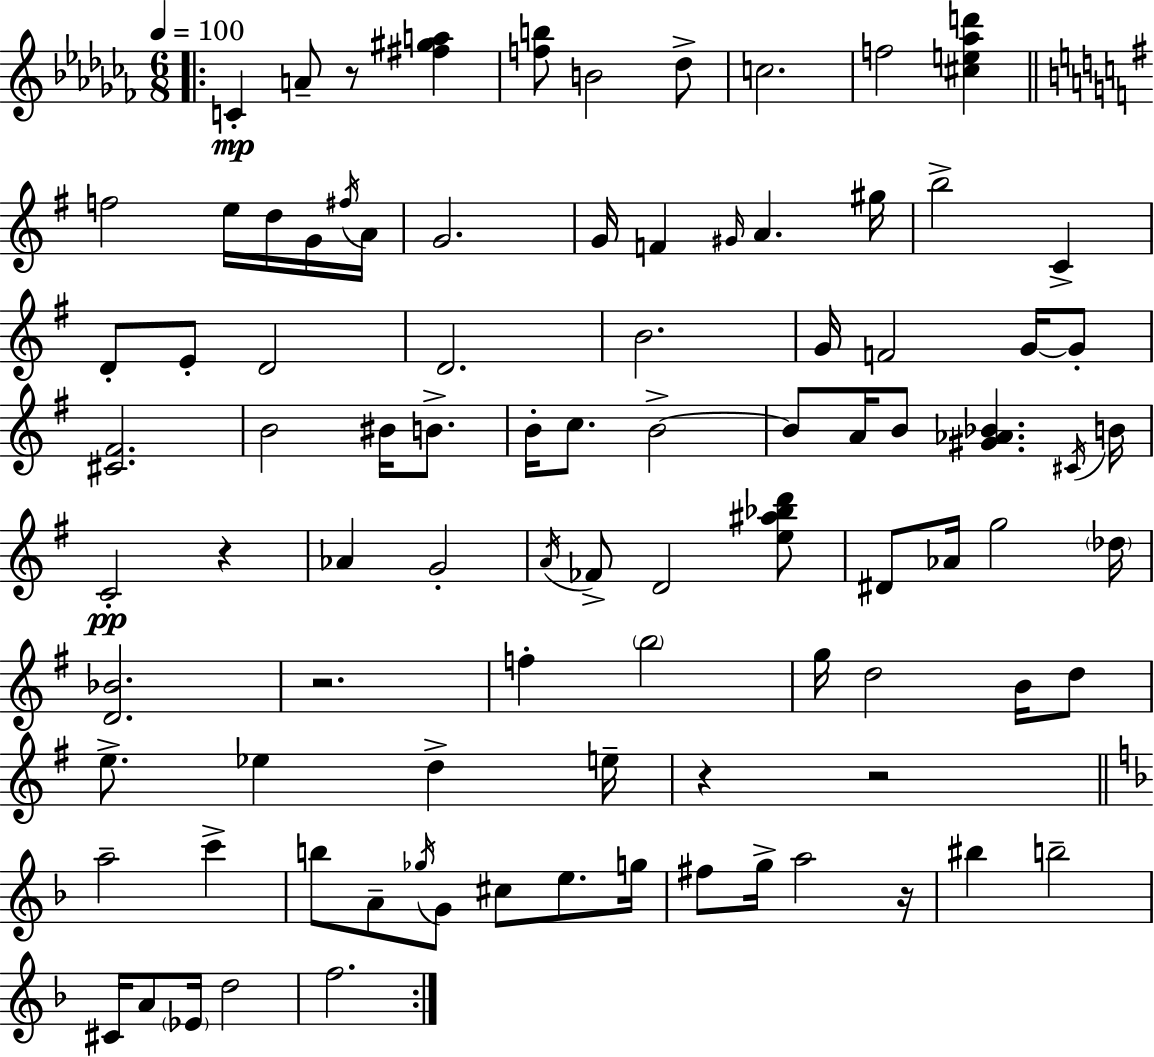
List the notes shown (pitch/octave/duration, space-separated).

C4/q A4/e R/e [F#5,G#5,A5]/q [F5,B5]/e B4/h Db5/e C5/h. F5/h [C#5,E5,Ab5,D6]/q F5/h E5/s D5/s G4/s {F#5/s} A4/s G4/h. G4/s F4/q {G#4/s} A4/q. G#5/s B5/h C4/q D4/e E4/e D4/h D4/h. B4/h. G4/s F4/h G4/s G4/e [C#4,F#4]/h. B4/h B#4/s B4/e. B4/s C5/e. B4/h B4/e A4/s B4/e [G#4,Ab4,Bb4]/q. {C#4/s} B4/s C4/h R/q Ab4/q G4/h {A4/s} Fb4/e D4/h [E5,A#5,Bb5,D6]/e D#4/e Ab4/s G5/h Db5/s [D4,Bb4]/h. R/h. F5/q B5/h G5/s D5/h B4/s D5/e E5/e. Eb5/q D5/q E5/s R/q R/h A5/h C6/q B5/e A4/e {Gb5/s} G4/e C#5/e E5/e. G5/s F#5/e G5/s A5/h R/s B#5/q B5/h C#4/s A4/e Eb4/s D5/h F5/h.